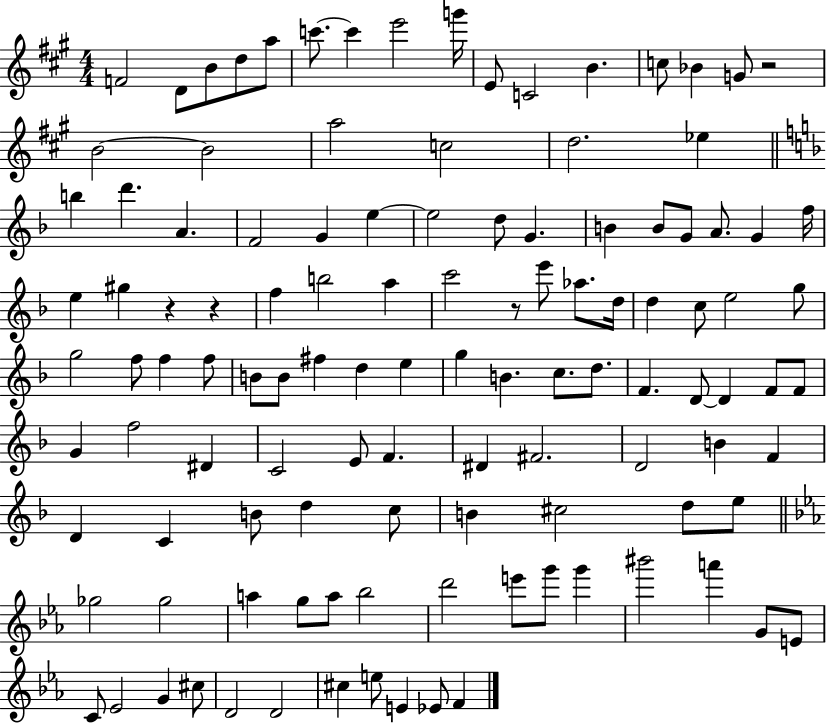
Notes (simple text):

F4/h D4/e B4/e D5/e A5/e C6/e. C6/q E6/h G6/s E4/e C4/h B4/q. C5/e Bb4/q G4/e R/h B4/h B4/h A5/h C5/h D5/h. Eb5/q B5/q D6/q. A4/q. F4/h G4/q E5/q E5/h D5/e G4/q. B4/q B4/e G4/e A4/e. G4/q F5/s E5/q G#5/q R/q R/q F5/q B5/h A5/q C6/h R/e E6/e Ab5/e. D5/s D5/q C5/e E5/h G5/e G5/h F5/e F5/q F5/e B4/e B4/e F#5/q D5/q E5/q G5/q B4/q. C5/e. D5/e. F4/q. D4/e D4/q F4/e F4/e G4/q F5/h D#4/q C4/h E4/e F4/q. D#4/q F#4/h. D4/h B4/q F4/q D4/q C4/q B4/e D5/q C5/e B4/q C#5/h D5/e E5/e Gb5/h Gb5/h A5/q G5/e A5/e Bb5/h D6/h E6/e G6/e G6/q B#6/h A6/q G4/e E4/e C4/e Eb4/h G4/q C#5/e D4/h D4/h C#5/q E5/e E4/q Eb4/e F4/q